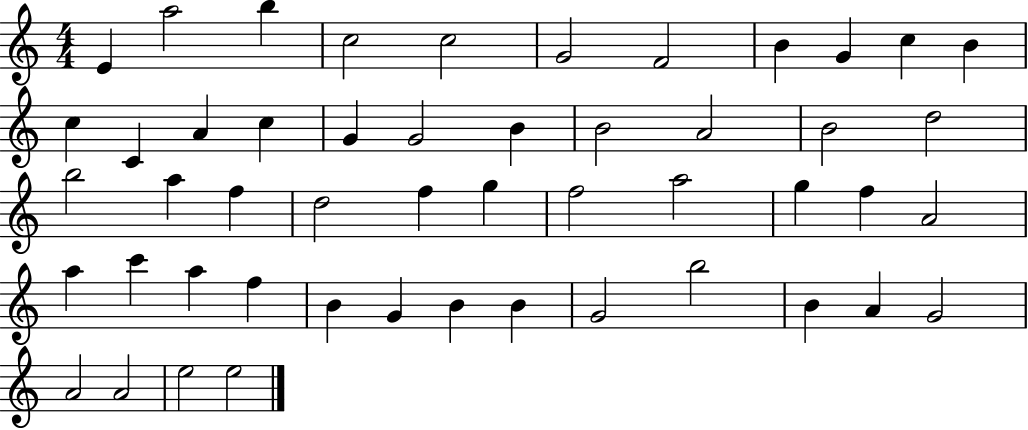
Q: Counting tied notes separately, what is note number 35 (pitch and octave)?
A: C6